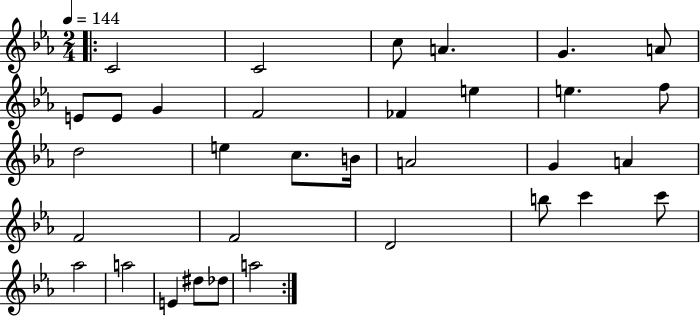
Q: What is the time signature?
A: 2/4